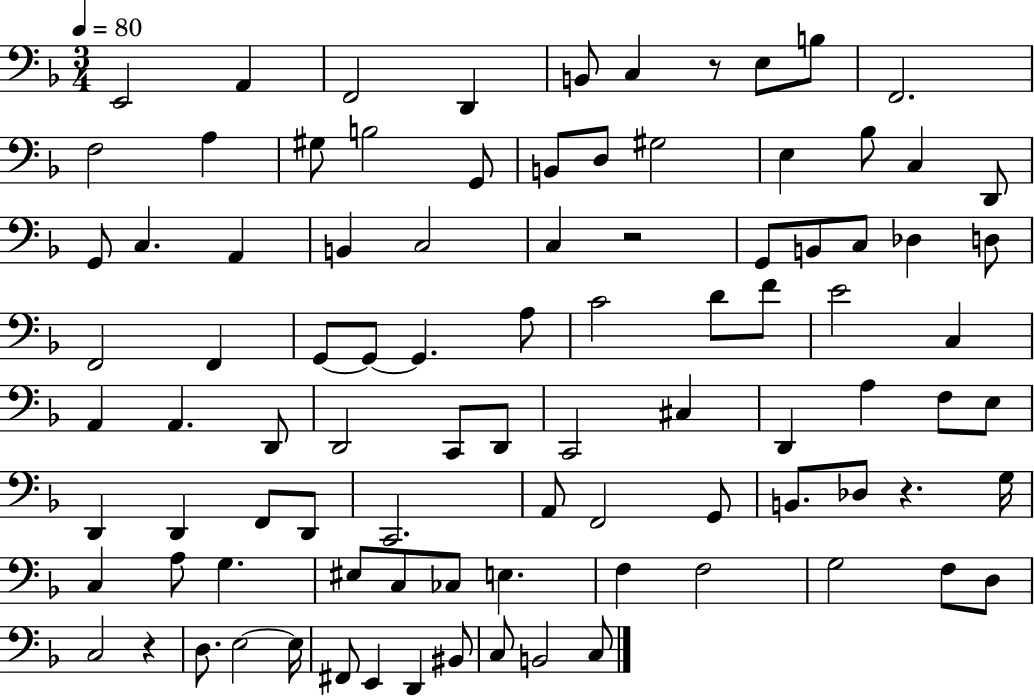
E2/h A2/q F2/h D2/q B2/e C3/q R/e E3/e B3/e F2/h. F3/h A3/q G#3/e B3/h G2/e B2/e D3/e G#3/h E3/q Bb3/e C3/q D2/e G2/e C3/q. A2/q B2/q C3/h C3/q R/h G2/e B2/e C3/e Db3/q D3/e F2/h F2/q G2/e G2/e G2/q. A3/e C4/h D4/e F4/e E4/h C3/q A2/q A2/q. D2/e D2/h C2/e D2/e C2/h C#3/q D2/q A3/q F3/e E3/e D2/q D2/q F2/e D2/e C2/h. A2/e F2/h G2/e B2/e. Db3/e R/q. G3/s C3/q A3/e G3/q. E#3/e C3/e Cb3/e E3/q. F3/q F3/h G3/h F3/e D3/e C3/h R/q D3/e. E3/h E3/s F#2/e E2/q D2/q B#2/e C3/e B2/h C3/e